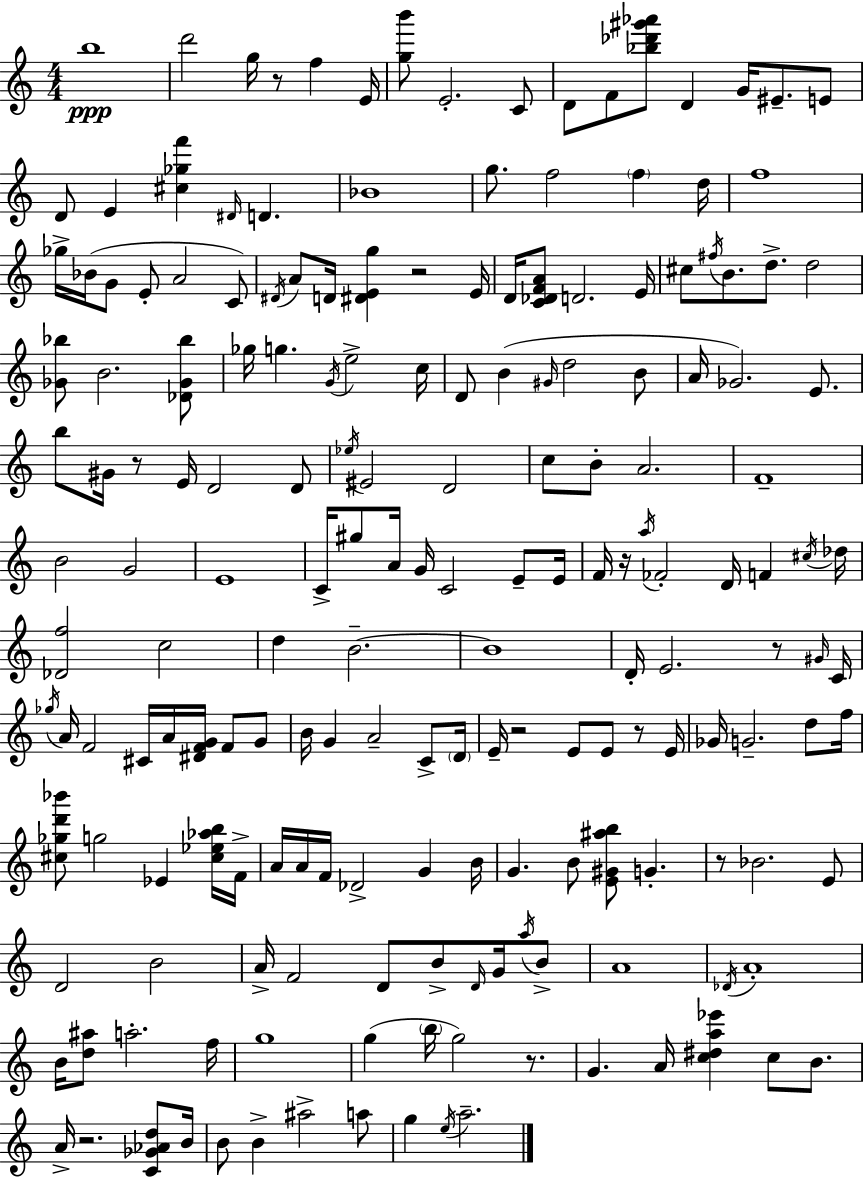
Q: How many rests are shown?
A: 10